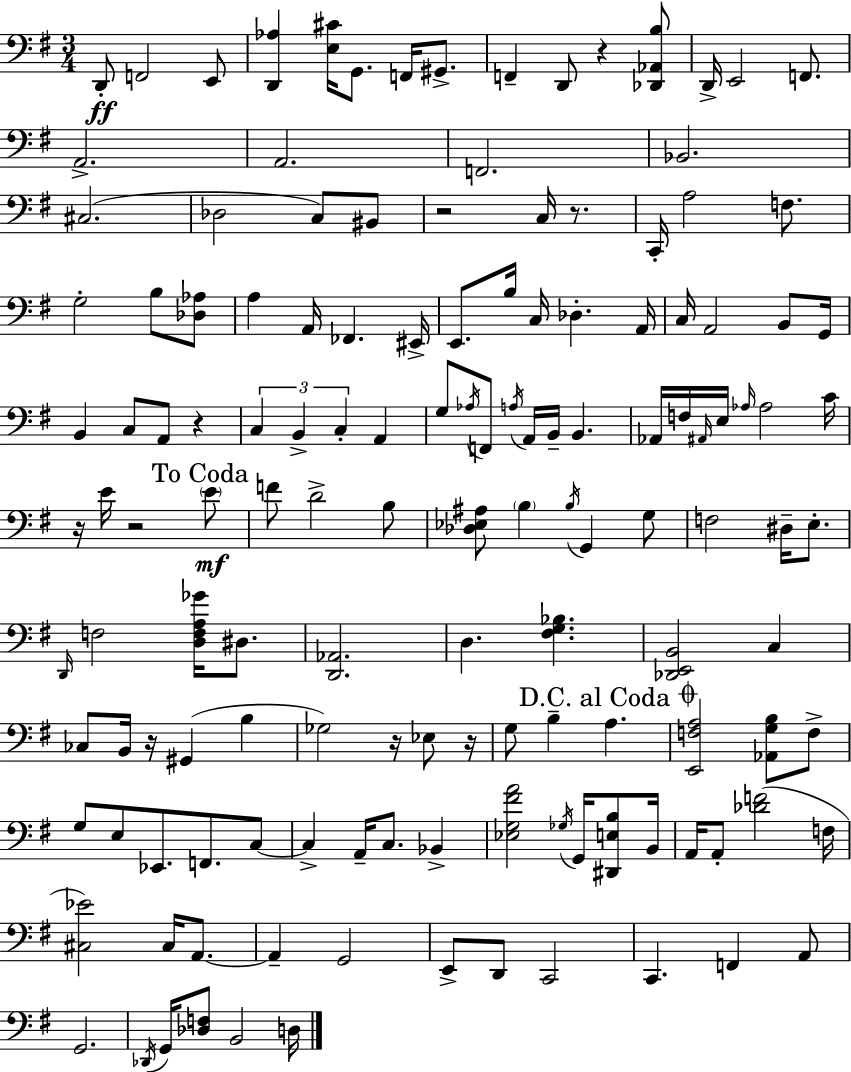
{
  \clef bass
  \numericTimeSignature
  \time 3/4
  \key e \minor
  d,8-.\ff f,2 e,8 | <d, aes>4 <e cis'>16 g,8. f,16 gis,8.-> | f,4-- d,8 r4 <des, aes, b>8 | d,16-> e,2 f,8. | \break a,2.-> | a,2. | f,2. | bes,2. | \break cis2.( | des2 c8) bis,8 | r2 c16 r8. | c,16-. a2 f8. | \break g2-. b8 <des aes>8 | a4 a,16 fes,4. eis,16-> | e,8. b16 c16 des4.-. a,16 | c16 a,2 b,8 g,16 | \break b,4 c8 a,8 r4 | \tuplet 3/2 { c4 b,4-> c4-. } a,4 | g8 \acciaccatura { aes16 } f,8 \acciaccatura { a16 } a,16 b,16-- b,4. | aes,16 f16 \grace { ais,16 } e16 \grace { aes16 } aes2 c'16 | \break r16 e'16 r2 \parenthesize e'8\mf | \once \override Score.RehearsalMark.break-visibility = #begin-of-line-invisible \once \override Score.RehearsalMark.self-alignment-X = #RIGHT \mark "To Coda" f'8 d'2-> b8 | <des ees ais>8 \parenthesize b4 \acciaccatura { b16 } g,4 g8 | f2 dis16-- e8.-. | \break \grace { d,16 } f2 <d f a ges'>16 dis8. | <d, aes,>2. | d4. <fis g bes>4. | <des, e, b,>2 c4 | \break ces8 b,16 r16 gis,4( b4 | ges2) r16 ees8 r16 | g8 b4-- a4. | \once \override Score.RehearsalMark.break-visibility = #begin-of-line-invisible \once \override Score.RehearsalMark.self-alignment-X = #RIGHT \mark "D.C. al Coda" <>^\markup { \musicglyph "scripts.coda" } <e, f a>2 <aes, g b>8 f8-> | \break g8 e8 ees,8. f,8. c8~ | c4-> a,16-- c8. bes,4-> | <ees g fis' a'>2 \acciaccatura { ges16 } g,16 <dis, e b>8 b,16 | a,16 a,8-. <des' f'>2( f16 | \break <cis ees'>2) cis16 a,8.~ | a,4-- g,2 | e,8-> d,8 c,2 | c,4. f,4 a,8 | \break g,2. | \acciaccatura { des,16 } g,16 <des f>8 b,2 d16 | \bar "|."
}